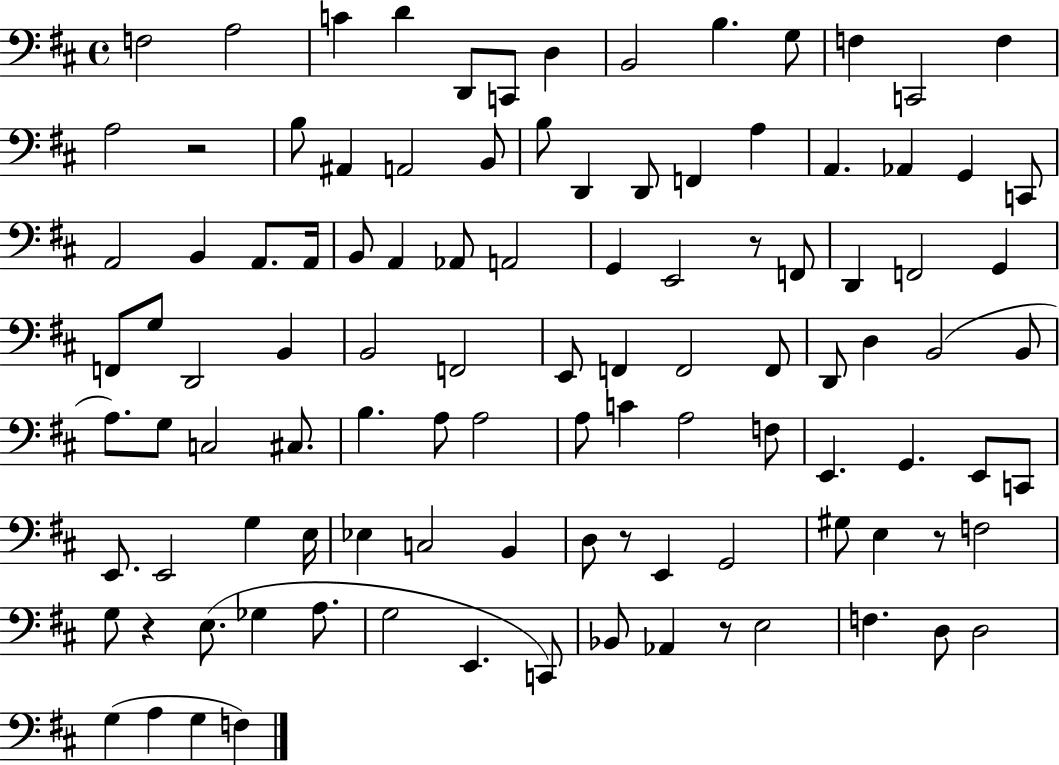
{
  \clef bass
  \time 4/4
  \defaultTimeSignature
  \key d \major
  f2 a2 | c'4 d'4 d,8 c,8 d4 | b,2 b4. g8 | f4 c,2 f4 | \break a2 r2 | b8 ais,4 a,2 b,8 | b8 d,4 d,8 f,4 a4 | a,4. aes,4 g,4 c,8 | \break a,2 b,4 a,8. a,16 | b,8 a,4 aes,8 a,2 | g,4 e,2 r8 f,8 | d,4 f,2 g,4 | \break f,8 g8 d,2 b,4 | b,2 f,2 | e,8 f,4 f,2 f,8 | d,8 d4 b,2( b,8 | \break a8.) g8 c2 cis8. | b4. a8 a2 | a8 c'4 a2 f8 | e,4. g,4. e,8 c,8 | \break e,8. e,2 g4 e16 | ees4 c2 b,4 | d8 r8 e,4 g,2 | gis8 e4 r8 f2 | \break g8 r4 e8.( ges4 a8. | g2 e,4. c,8) | bes,8 aes,4 r8 e2 | f4. d8 d2 | \break g4( a4 g4 f4) | \bar "|."
}